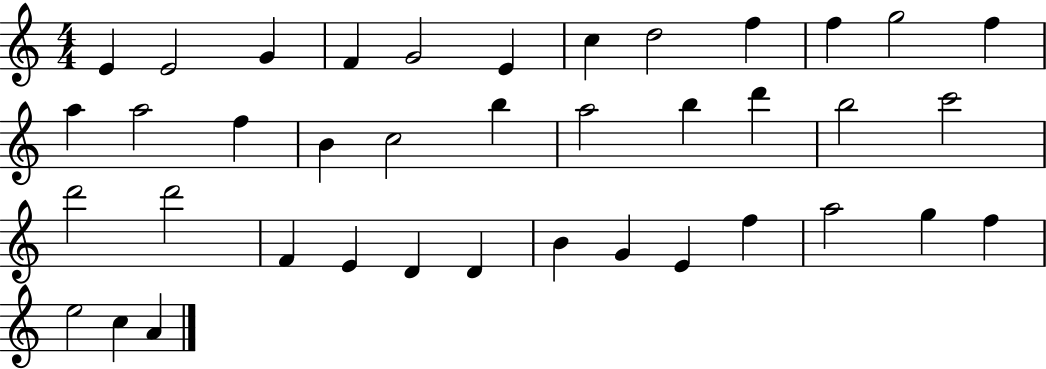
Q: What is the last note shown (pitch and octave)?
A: A4